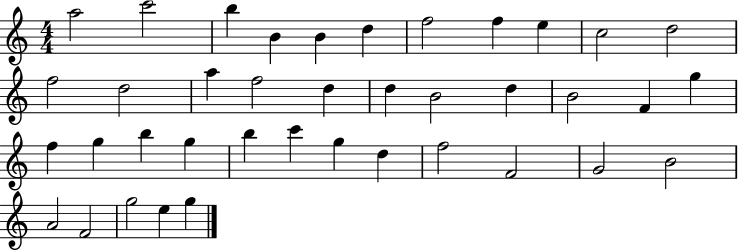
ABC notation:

X:1
T:
M:4/4
L:1/8
K:C
a4 c'4 | b2 B2 B2 d2 | f4 f2 e2 | c4 d4 |
f4 d4 | a2 f4 d2 | d2 B4 d2 | B4 F2 g2 |
f2 g2 b2 g2 | b2 c'2 g2 d2 | f4 F4 | G4 B4 |
A4 F4 | g4 e2 g2 |]